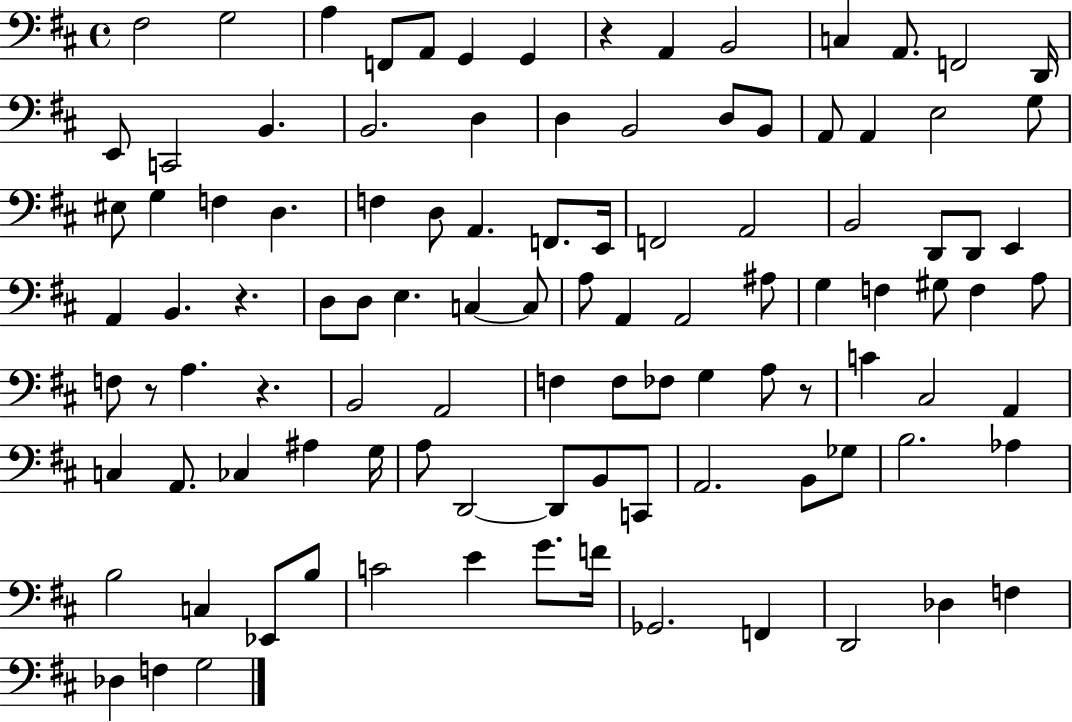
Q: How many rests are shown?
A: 5